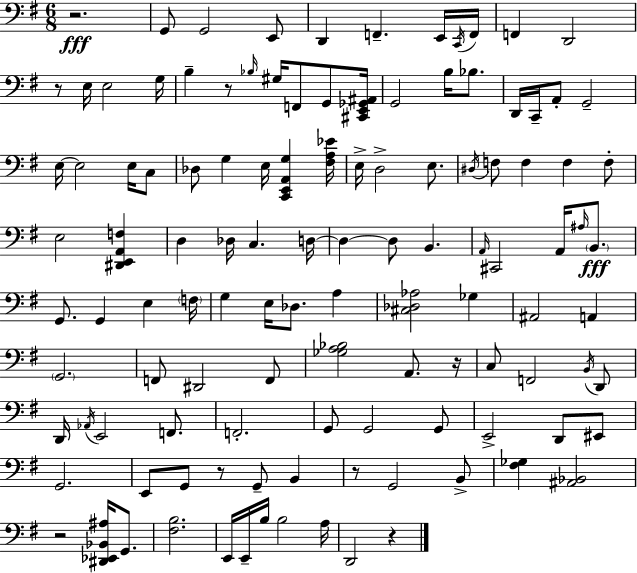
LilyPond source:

{
  \clef bass
  \numericTimeSignature
  \time 6/8
  \key g \major
  r2.\fff | g,8 g,2 e,8 | d,4 f,4.-- e,16 \acciaccatura { c,16 } f,16 | f,4 d,2 | \break r8 e16 e2 g16 | b4-- r8 \grace { bes16 } gis16 f,8 g,8 <cis, e, ges, ais,>16 | g,2 b16 bes8. | d,16 c,16-- a,8-. g,2-- | \break e16~ e2 e16 c8 | des8 g4 e16 <c, e, a, g>4 <fis a ees'>16 | e16-> d2-> e8. | \acciaccatura { dis16 } f8 f4 f4 f8-. | \break e2 <dis, e, a, f>4 | d4 des16 c4. d16~ | d4~ d8 b,4. | \grace { a,16 } cis,2 a,16 \grace { ais16 }\fff \parenthesize b,8. | \break g,8. g,4 e4 \parenthesize f16 | g4 e16 des8. a4 | <cis des aes>2 ges4 | ais,2 a,4 | \break \parenthesize g,2. | f,8 dis,2 f,8 | <ges a bes>2 a,8. r16 | c8 f,2 \acciaccatura { b,16 } d,8 | \break d,16 \acciaccatura { aes,16 } e,2 f,8. | f,2.-. | g,8 g,2 g,8 | e,2-> d,8 eis,8 | \break g,2. | e,8 g,8 r8 g,8-- b,4 | r8 g,2 b,8-> | <fis ges>4 <ais, bes,>2 | \break r2 <dis, ees, bes, ais>16 g,8. | <fis b>2. | e,16 e,16-- b16 b2 a16 | d,2 r4 | \break \bar "|."
}